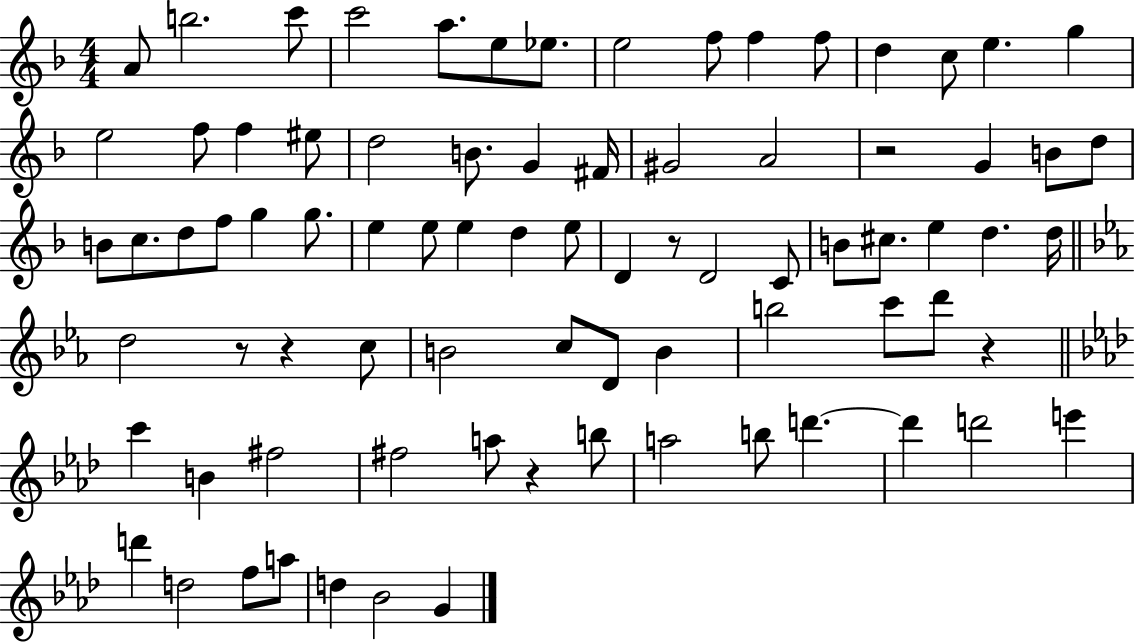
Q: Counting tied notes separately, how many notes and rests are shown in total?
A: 81